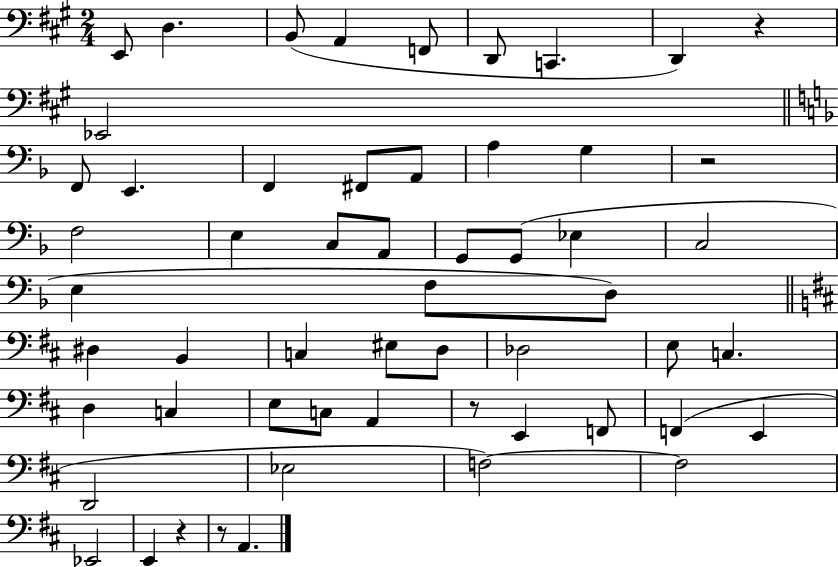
X:1
T:
M:2/4
L:1/8
K:A clef=bass
E,, D,3 | (B,, A,,2 =F,, | D,, =C,,3 | D,,2) z2 |
_E,,4 ||
K:F clef=bass
F,, E,,3 | F,,2 ^F,, A,, | A,2 G,2 | z4 |
F,4 | E,2 C, A,, | G,, (G,, _E,2 | C,4 |
E,2 F, D,) ||
K:Bm clef=bass
^D,2 B,,2 | =C,2 ^E, D, | _D,4 | E, =C,3 |
D,2 =C,2 | E, =C, A,,2 | z E,,2 =F,, | (=F,,2 E,,2 |
D,,4 | _E,4 | =F,4-) | =F,4 |
_E,,4 | E,,2 z2 | z A,,3 |]